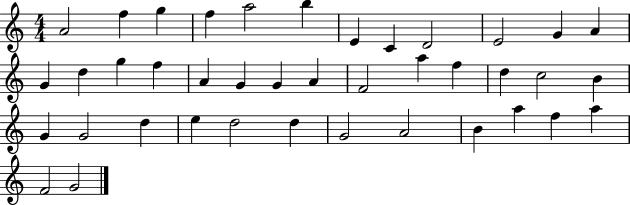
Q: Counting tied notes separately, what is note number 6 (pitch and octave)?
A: B5